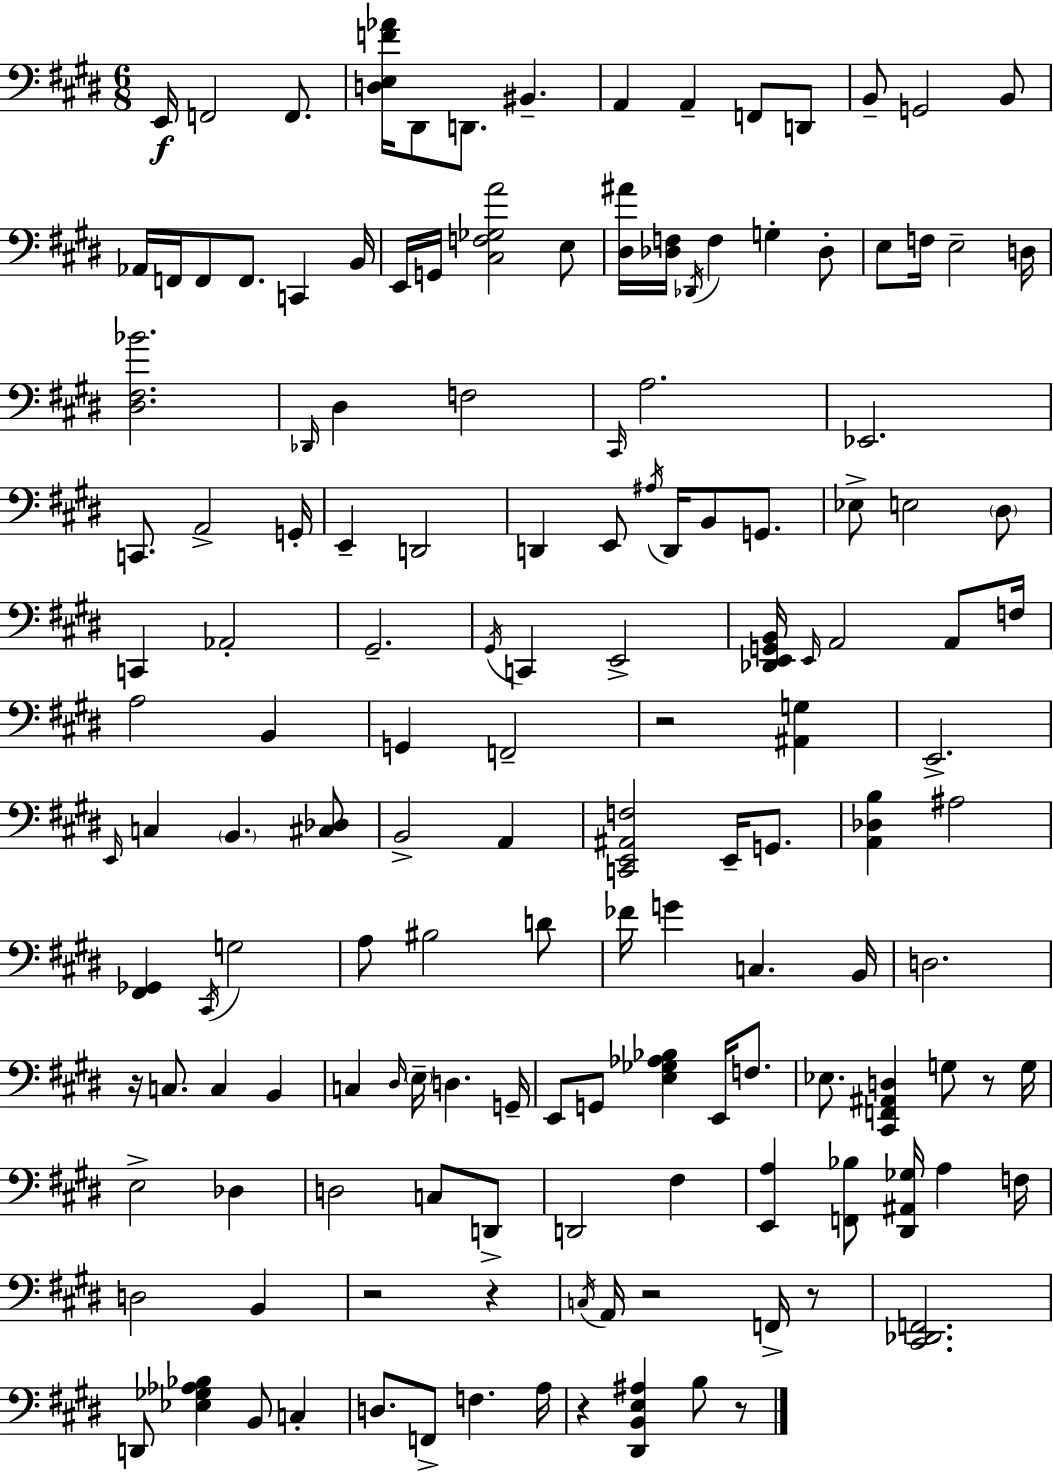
E2/s F2/h F2/e. [D3,E3,F4,Ab4]/s D#2/e D2/e. B#2/q. A2/q A2/q F2/e D2/e B2/e G2/h B2/e Ab2/s F2/s F2/e F2/e. C2/q B2/s E2/s G2/s [C#3,F3,Gb3,A4]/h E3/e [D#3,A#4]/s [Db3,F3]/s {Db2/s} F3/q G3/q Db3/e E3/e F3/s E3/h D3/s [D#3,F#3,Bb4]/h. {Db2/s} D#3/q F3/h {C#2/s} A3/h. Eb2/h. C2/e. A2/h G2/s E2/q D2/h D2/q E2/e {A#3/s} D2/s B2/e G2/e. Eb3/e E3/h D#3/e C2/q Ab2/h G#2/h. {G#2/s} C2/q E2/h [Db2,E2,G2,B2]/s {E2/s} A2/h A2/e F3/s A3/h B2/q G2/q F2/h R/h [A#2,G3]/q E2/h. {E2/s} C3/q B2/q. [C#3,Db3]/e B2/h A2/q [C2,E2,A#2,F3]/h E2/s G2/e. [A2,Db3,B3]/q A#3/h [F#2,Gb2]/q {C#2/s} G3/h A3/e B#3/h D4/e Fb4/s G4/q C3/q. B2/s D3/h. R/s C3/e. C3/q B2/q C3/q {D#3/s} E3/s D3/q. G2/s E2/e G2/e [E3,Gb3,Ab3,Bb3]/q E2/s F3/e. Eb3/e. [C#2,F2,A#2,D3]/q G3/e R/e G3/s E3/h Db3/q D3/h C3/e D2/e D2/h F#3/q [E2,A3]/q [F2,Bb3]/e [D#2,A#2,Gb3]/s A3/q F3/s D3/h B2/q R/h R/q {C3/s} A2/s R/h F2/s R/e [C#2,Db2,F2]/h. D2/e [Eb3,Gb3,Ab3,Bb3]/q B2/e C3/q D3/e. F2/e F3/q. A3/s R/q [D#2,B2,E3,A#3]/q B3/e R/e